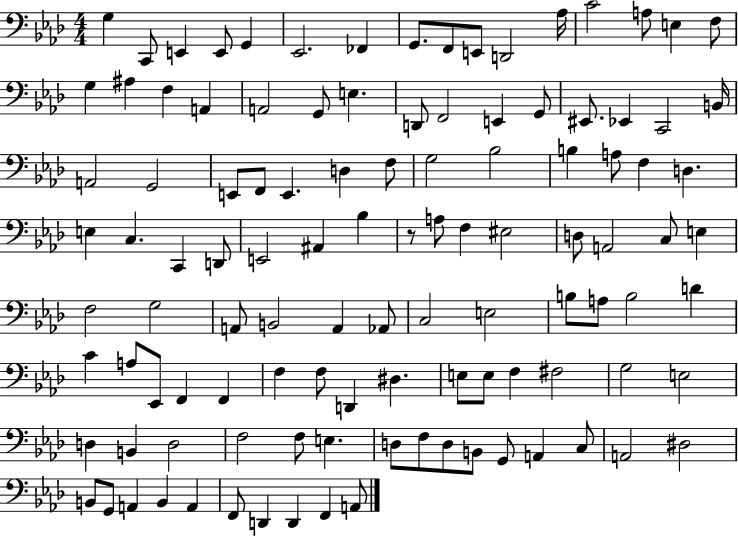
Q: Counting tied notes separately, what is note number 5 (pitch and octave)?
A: G2